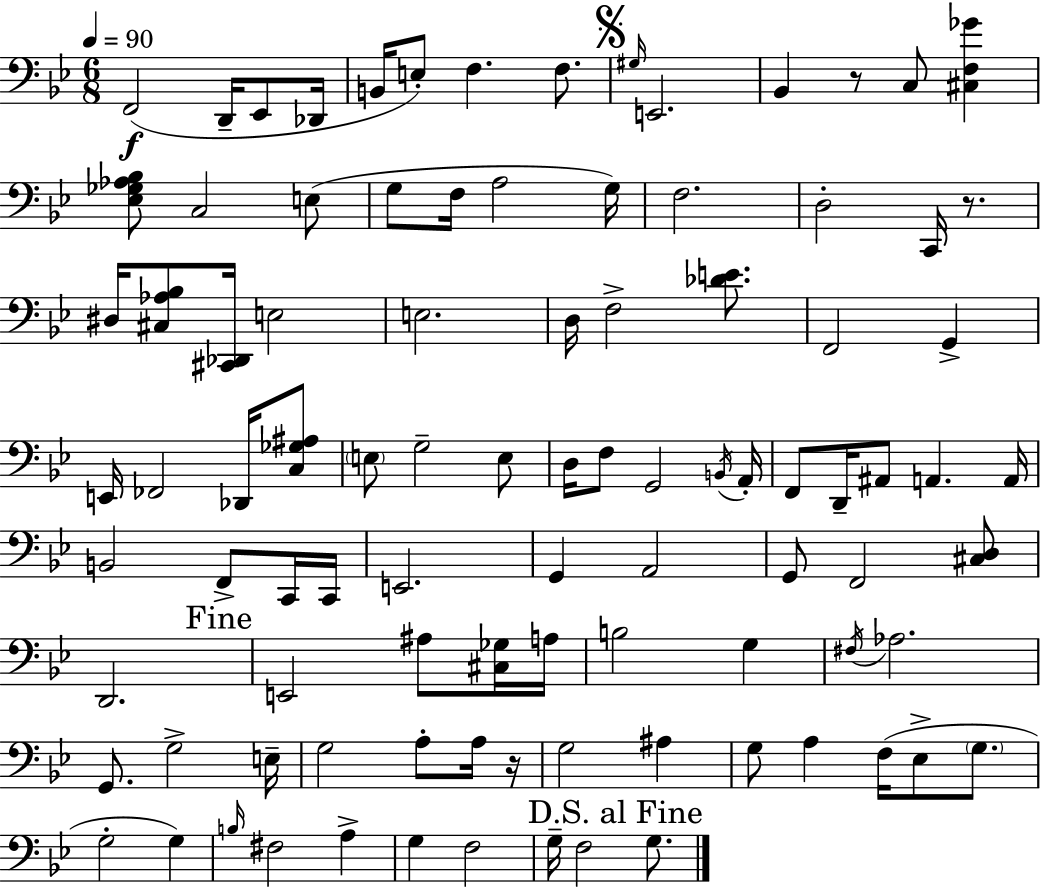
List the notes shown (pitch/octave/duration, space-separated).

F2/h D2/s Eb2/e Db2/s B2/s E3/e F3/q. F3/e. {G#3/s} E2/h. Bb2/q R/e C3/e [C#3,F3,Gb4]/q [Eb3,Gb3,Ab3,Bb3]/e C3/h E3/e G3/e F3/s A3/h G3/s F3/h. D3/h C2/s R/e. D#3/s [C#3,Ab3,Bb3]/e [C#2,Db2]/s E3/h E3/h. D3/s F3/h [Db4,E4]/e. F2/h G2/q E2/s Fb2/h Db2/s [C3,Gb3,A#3]/e E3/e G3/h E3/e D3/s F3/e G2/h {B2/s} A2/s F2/e D2/s A#2/e A2/q. A2/s B2/h F2/e C2/s C2/s E2/h. G2/q A2/h G2/e F2/h [C#3,D3]/e D2/h. E2/h A#3/e [C#3,Gb3]/s A3/s B3/h G3/q {F#3/s} Ab3/h. G2/e. G3/h E3/s G3/h A3/e A3/s R/s G3/h A#3/q G3/e A3/q F3/s Eb3/e G3/e. G3/h G3/q {B3/s} F#3/h A3/q G3/q F3/h G3/s F3/h G3/e.